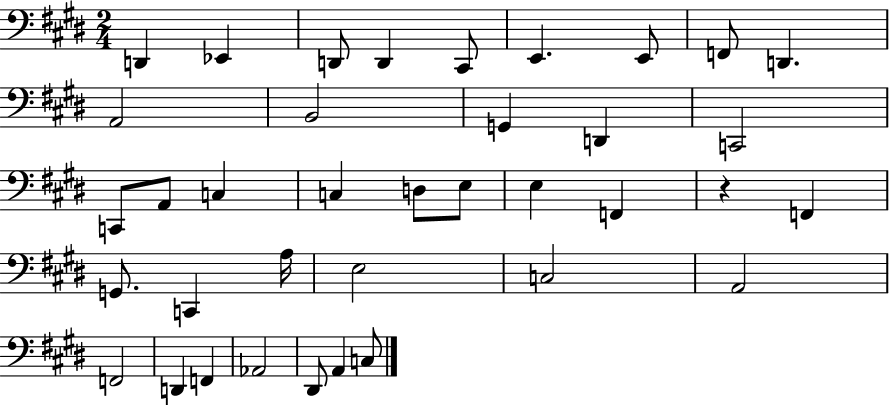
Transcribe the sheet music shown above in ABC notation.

X:1
T:
M:2/4
L:1/8
K:E clef=bass
=D,,2 _E,,2 | =D,, =D,,2 C,, | E,,3 E,, | =F,, =D,,3 |
A,,4 | B,,4 | =G,,2 =D,,2 | =C,,4 |
=C,, A,, =C,2 | =C,2 =D, E, | E,2 =F,,2 | z2 =F,,2 |
=G,,3/2 =C,,2 A,/2 | E,4 | =C,4 | A,,4 |
=F,,4 | =D,,2 =F,,2 | _A,,4 | D,, A,,2 =C, |]